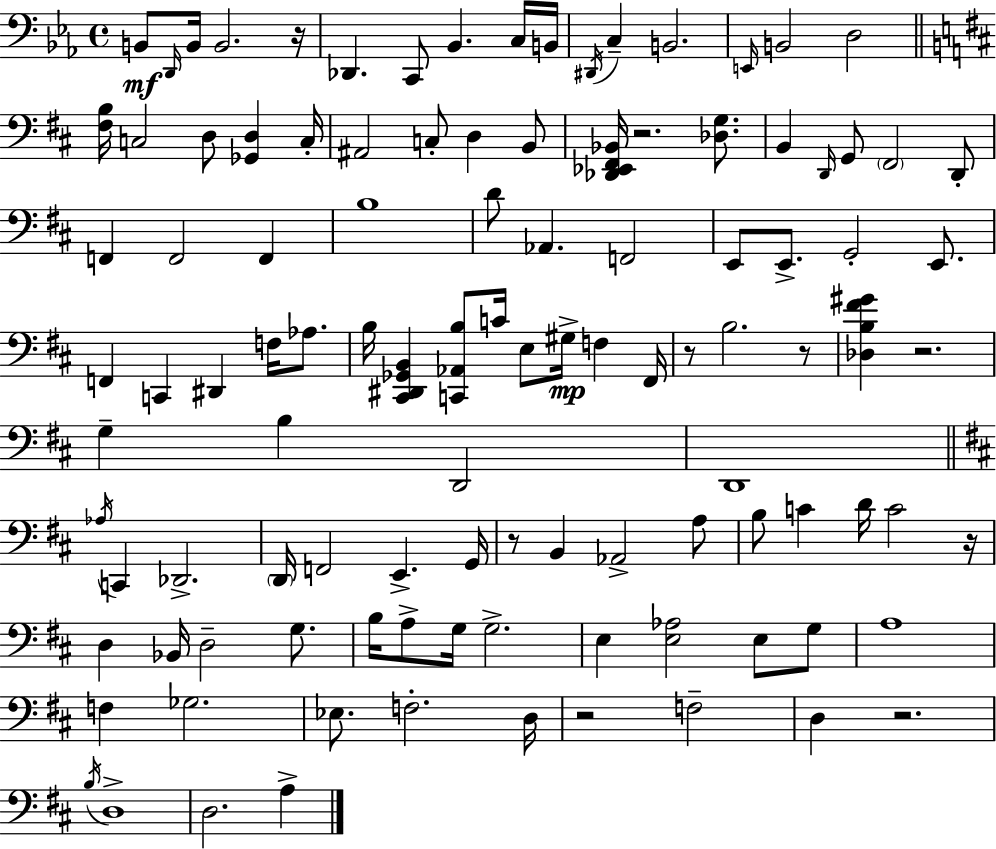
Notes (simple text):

B2/e {D2/s} B2/s B2/h. R/s Db2/q. C2/e Bb2/q. C3/s B2/s {D#2/s} C3/q B2/h. {E2/s} B2/h D3/h [F#3,B3]/s C3/h D3/e [Gb2,D3]/q C3/s A#2/h C3/e D3/q B2/e [Db2,Eb2,F#2,Bb2]/s R/h. [Db3,G3]/e. B2/q {D2/s} G2/e F#2/h D2/e F2/q F2/h F2/q B3/w D4/e Ab2/q. F2/h E2/e E2/e. G2/h E2/e. F2/q C2/q D#2/q F3/s Ab3/e. B3/s [C#2,D#2,Gb2,B2]/q [C2,Ab2,B3]/e C4/s E3/e G#3/s F3/q F#2/s R/e B3/h. R/e [Db3,B3,F#4,G#4]/q R/h. G3/q B3/q D2/h D2/w {Ab3/s} C2/q Db2/h. D2/s F2/h E2/q. G2/s R/e B2/q Ab2/h A3/e B3/e C4/q D4/s C4/h R/s D3/q Bb2/s D3/h G3/e. B3/s A3/e G3/s G3/h. E3/q [E3,Ab3]/h E3/e G3/e A3/w F3/q Gb3/h. Eb3/e. F3/h. D3/s R/h F3/h D3/q R/h. {B3/s} D3/w D3/h. A3/q